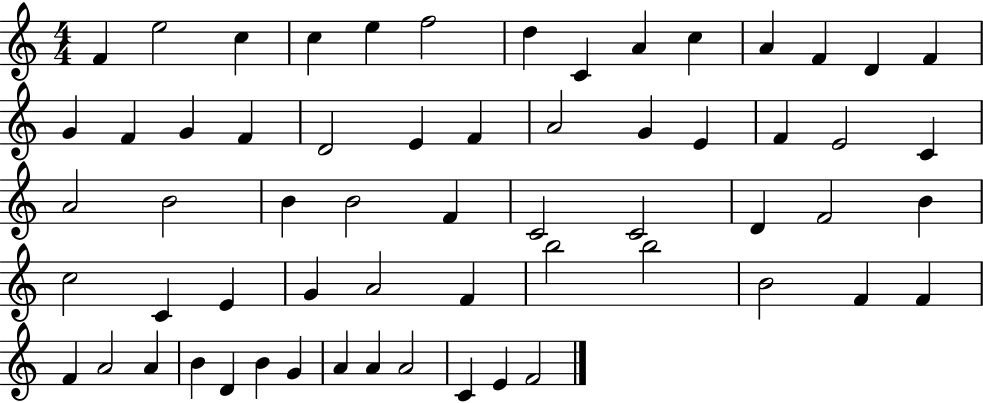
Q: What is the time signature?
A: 4/4